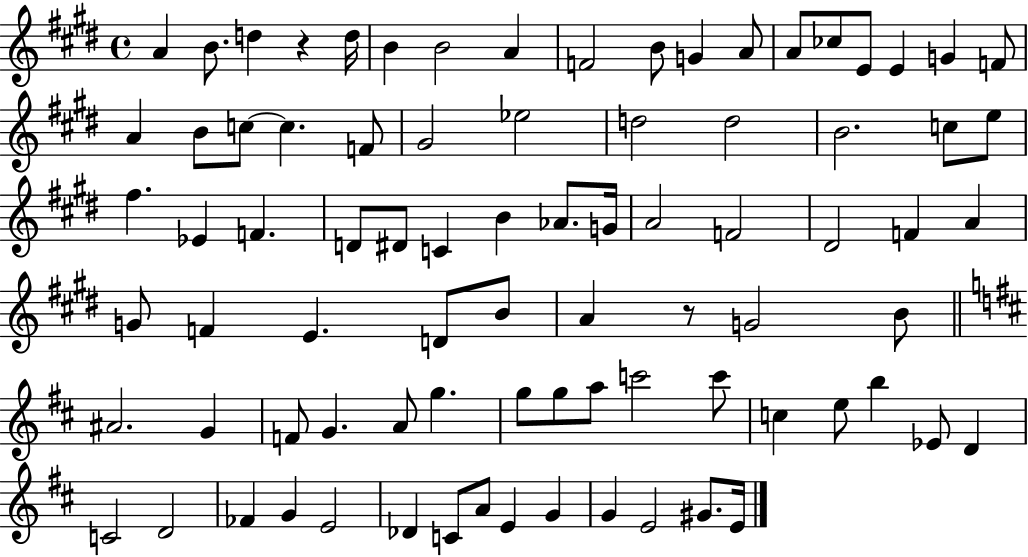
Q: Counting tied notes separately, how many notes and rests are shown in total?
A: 83